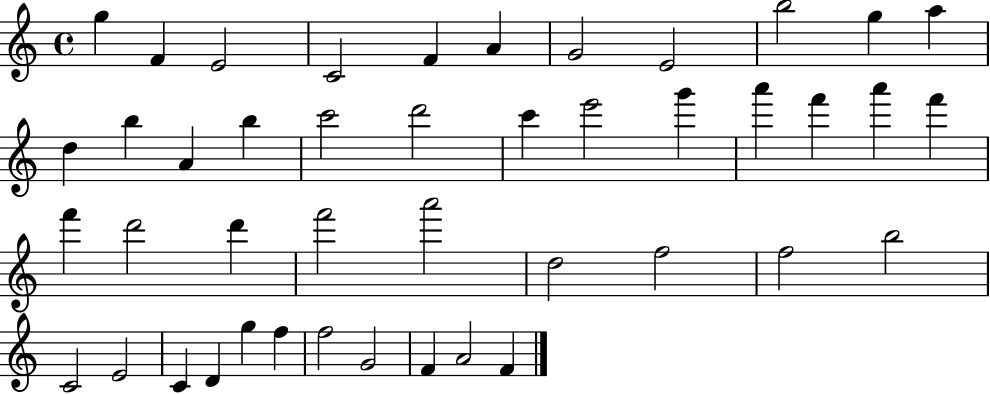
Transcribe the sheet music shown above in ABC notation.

X:1
T:
M:C
L:1/8
K:C
g2 F2 E4 | C4 F2 A2 | G4 E4 | b4 g2 a2 |
d2 b2 A2 b2 | c'4 d'4 | c'2 e'4 g'2 | a'2 f'2 a'2 f'2 |
f'2 d'4 d'2 | f'4 a'4 | d4 f4 | f4 b4 |
C4 E4 | C2 D2 g2 f2 | f4 G4 | F2 A4 F2 |]